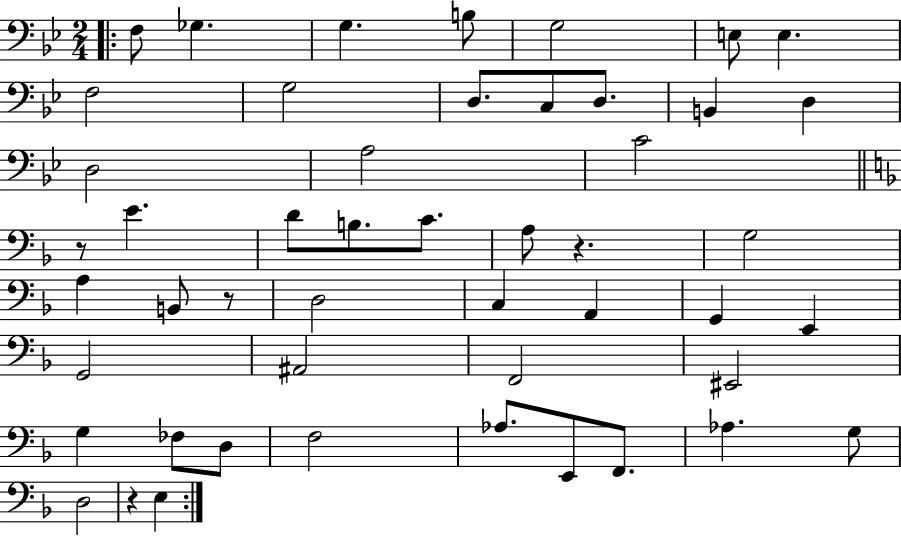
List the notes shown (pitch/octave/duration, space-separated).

F3/e Gb3/q. G3/q. B3/e G3/h E3/e E3/q. F3/h G3/h D3/e. C3/e D3/e. B2/q D3/q D3/h A3/h C4/h R/e E4/q. D4/e B3/e. C4/e. A3/e R/q. G3/h A3/q B2/e R/e D3/h C3/q A2/q G2/q E2/q G2/h A#2/h F2/h E#2/h G3/q Fb3/e D3/e F3/h Ab3/e. E2/e F2/e. Ab3/q. G3/e D3/h R/q E3/q